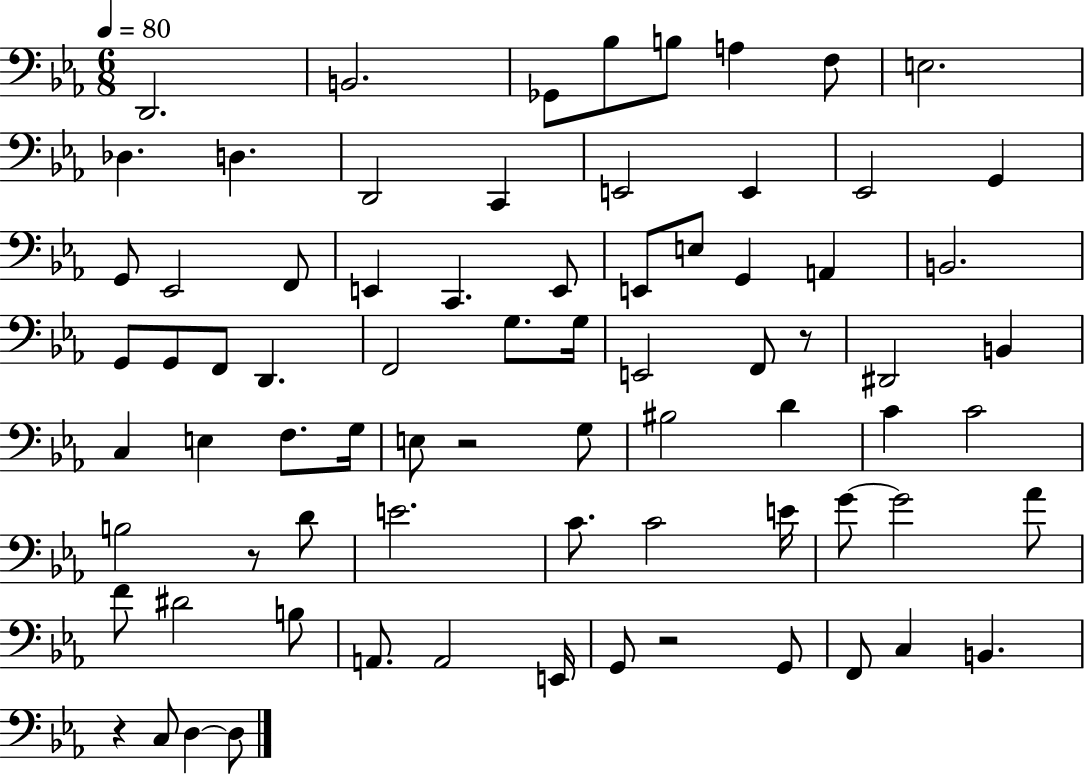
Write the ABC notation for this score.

X:1
T:
M:6/8
L:1/8
Q:1/4=80
K:Eb clef=bass
D,,6 | =B,,6 | _G,, B, =B, =A,2 F, | =E,6 |
_D,3 =D,3 | D,,4 C,,2 | =E,,4 =E,,2 | E,,4 G,,2 |
G,, E,,4 F,, | =E,,2 C,,3 =E,, | =E,, =E, G,,2 =A,,2 | =B,,6 |
G,, G,, F,, D,,3 | F,,4 G,3/2 G,/2 | =E,,4 F,, z | ^D,,4 =B,,2 |
C,2 =E,2 F,3/2 G,/2 | =E, z4 G, | ^B,4 D2 | C2 C4 |
=B,4 z D | =E6 | C3/2 C4 =E/2 | G- G4 A |
F ^D4 =B, | =A,,3/2 =A,,4 =E,,/2 | G,, z4 G,, | F,, C,2 =B,,3 |
z2 C, D,2- D, |]